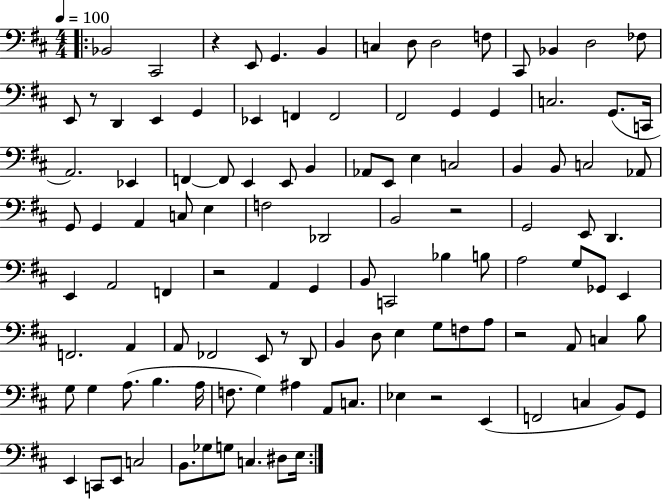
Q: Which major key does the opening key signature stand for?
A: D major